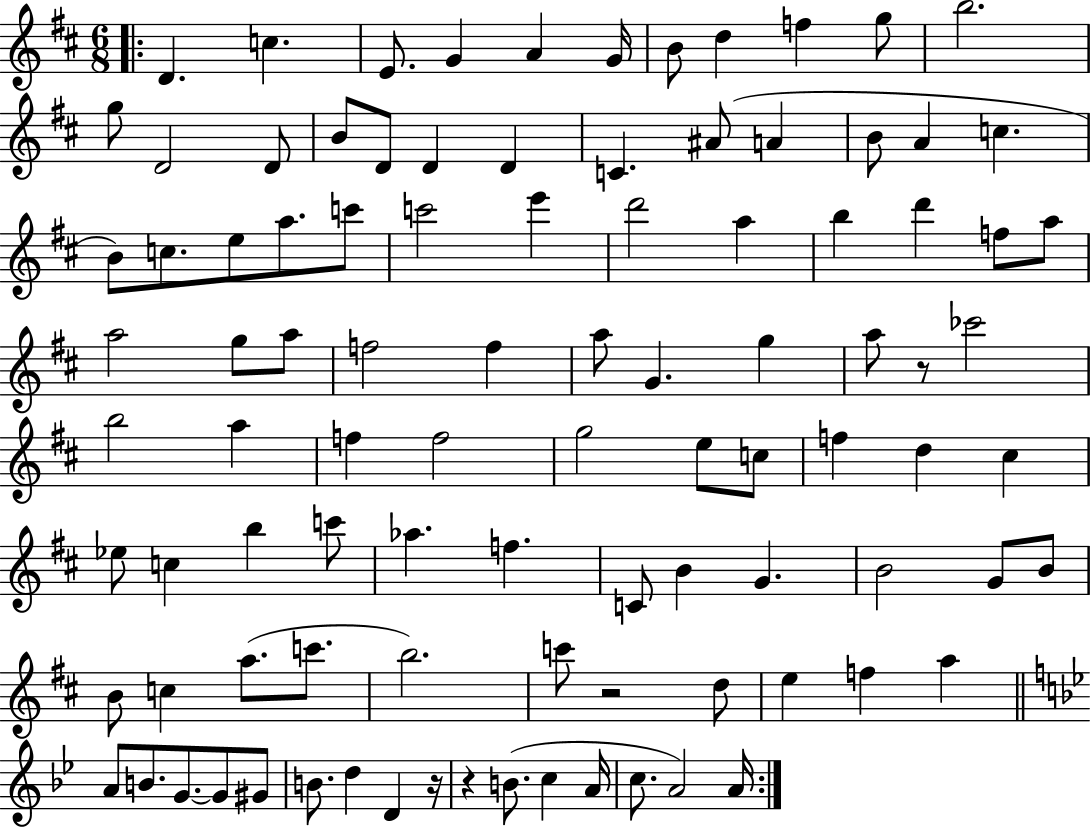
D4/q. C5/q. E4/e. G4/q A4/q G4/s B4/e D5/q F5/q G5/e B5/h. G5/e D4/h D4/e B4/e D4/e D4/q D4/q C4/q. A#4/e A4/q B4/e A4/q C5/q. B4/e C5/e. E5/e A5/e. C6/e C6/h E6/q D6/h A5/q B5/q D6/q F5/e A5/e A5/h G5/e A5/e F5/h F5/q A5/e G4/q. G5/q A5/e R/e Cb6/h B5/h A5/q F5/q F5/h G5/h E5/e C5/e F5/q D5/q C#5/q Eb5/e C5/q B5/q C6/e Ab5/q. F5/q. C4/e B4/q G4/q. B4/h G4/e B4/e B4/e C5/q A5/e. C6/e. B5/h. C6/e R/h D5/e E5/q F5/q A5/q A4/e B4/e. G4/e. G4/e G#4/e B4/e. D5/q D4/q R/s R/q B4/e. C5/q A4/s C5/e. A4/h A4/s